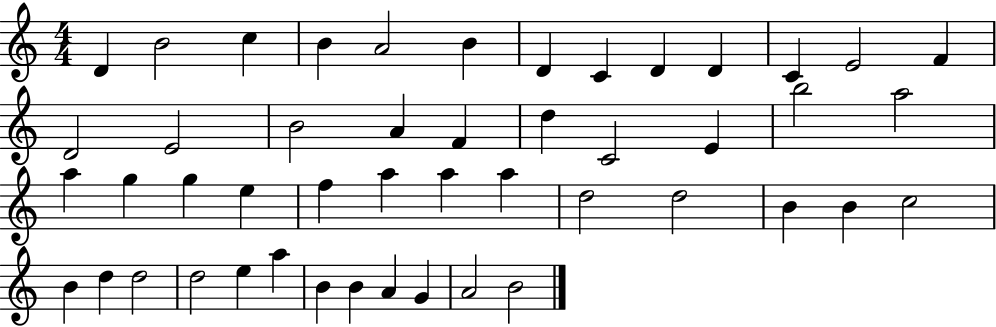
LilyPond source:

{
  \clef treble
  \numericTimeSignature
  \time 4/4
  \key c \major
  d'4 b'2 c''4 | b'4 a'2 b'4 | d'4 c'4 d'4 d'4 | c'4 e'2 f'4 | \break d'2 e'2 | b'2 a'4 f'4 | d''4 c'2 e'4 | b''2 a''2 | \break a''4 g''4 g''4 e''4 | f''4 a''4 a''4 a''4 | d''2 d''2 | b'4 b'4 c''2 | \break b'4 d''4 d''2 | d''2 e''4 a''4 | b'4 b'4 a'4 g'4 | a'2 b'2 | \break \bar "|."
}